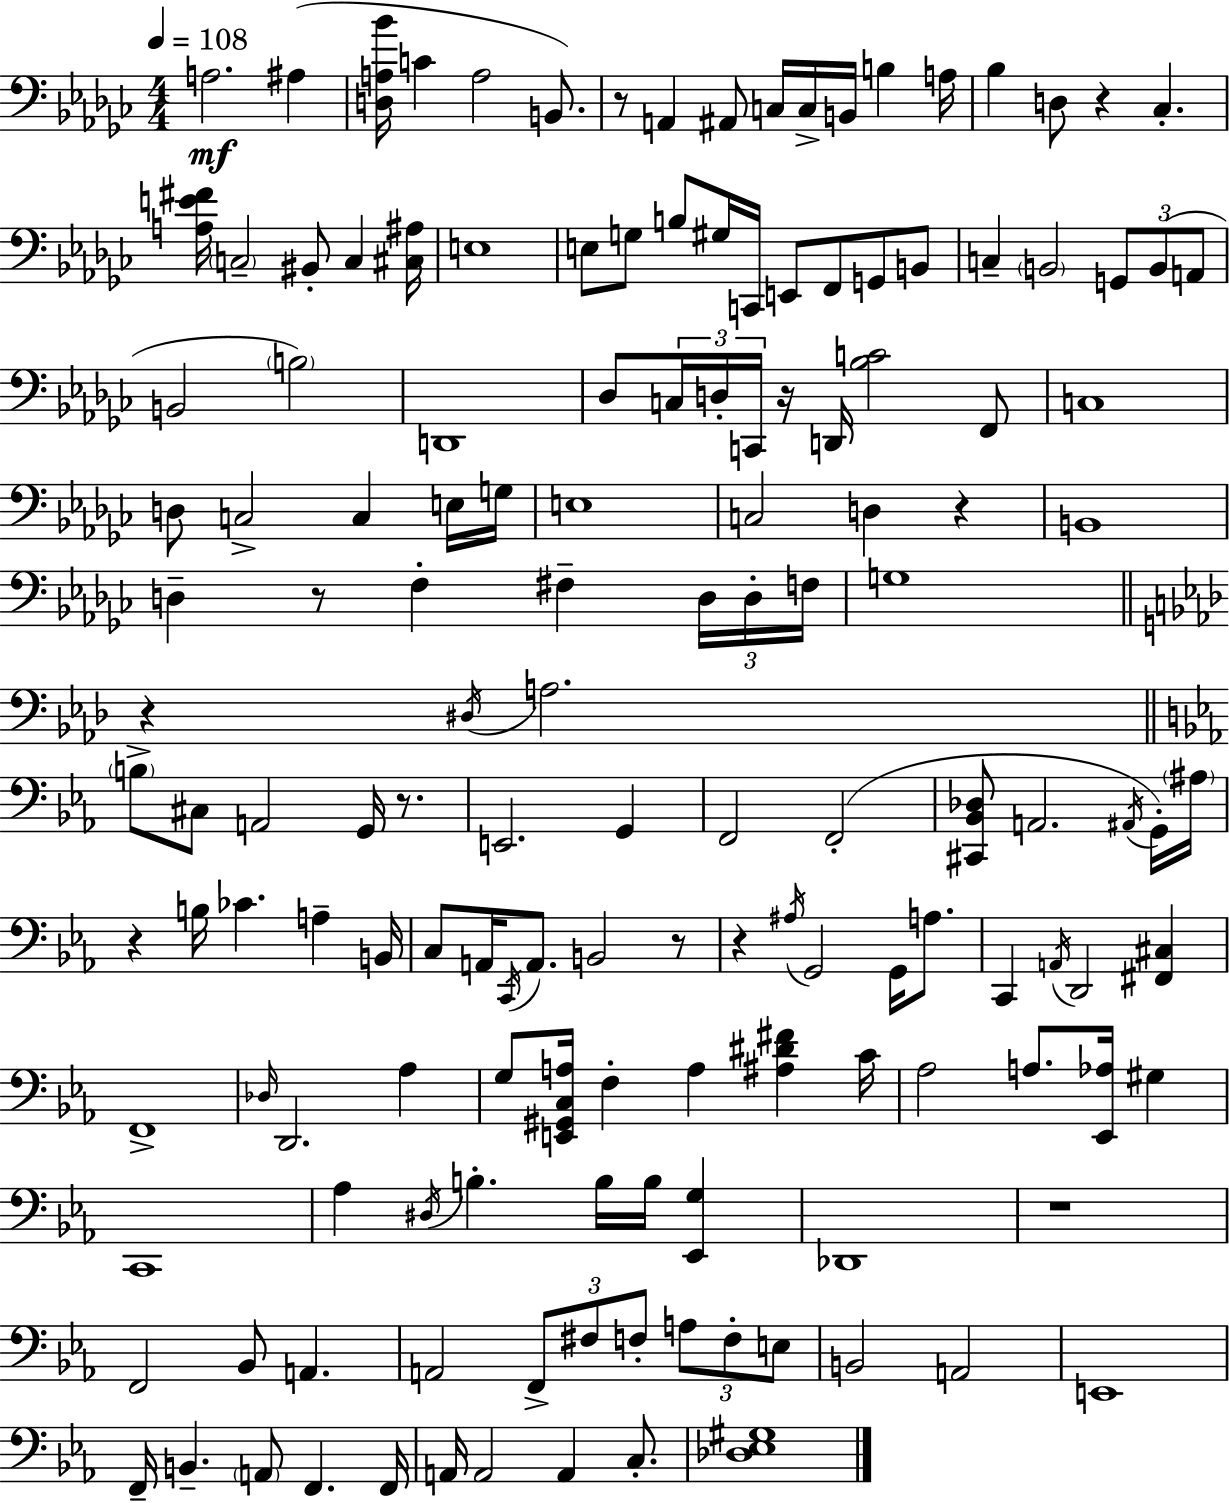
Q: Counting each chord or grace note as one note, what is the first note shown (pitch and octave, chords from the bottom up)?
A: A3